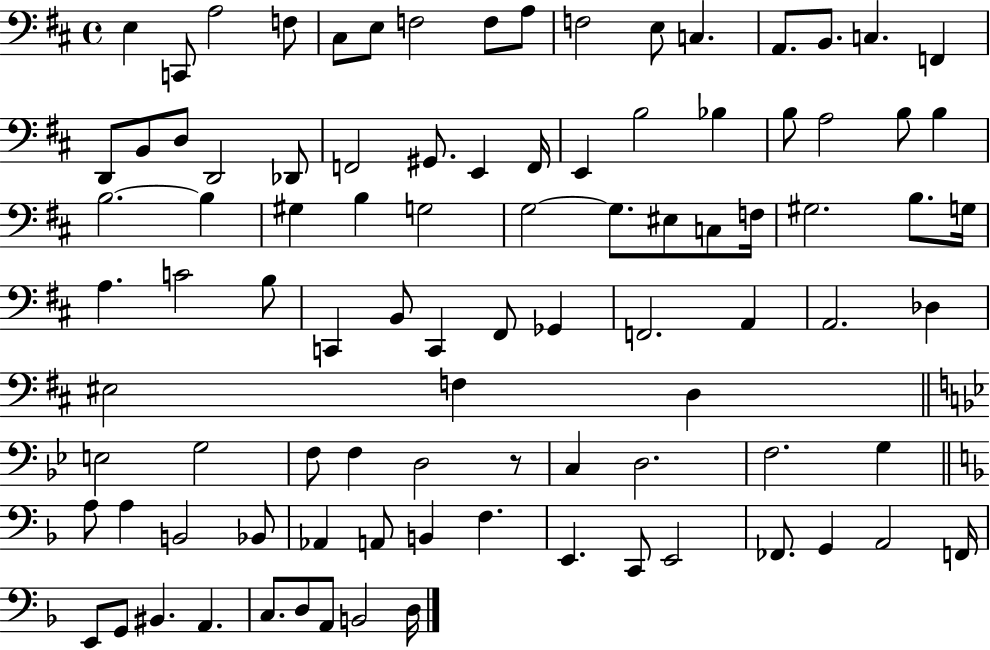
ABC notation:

X:1
T:
M:C
L:1/8
K:D clef=bass
E,2 =C,, A,4 =F, | C, E, =F,4 =F, A, | =F,4 E, =C,3 | A,,3/2 B,,3/2 =C,3 =F,,2 |
D,, B,, D, D,,4 _D,, | =F,,4 ^G,,3/2 E,,2 =F,,/2 | E,,2 B,4 _B,2 | B, A,4 B, B,2 |
B,6- B,2 | ^G,2 B,2 =G,4 | G,4- G,3/2 ^E, =C, =F,/2 | ^G,6 B,3/2 =G,/2 |
A,3 =C4 B, | =C,,2 B,, =C,,2 F,, _G,,2 | =F,,6 A,,2 | A,,6 _D,2 |
^E,4 =F,2 D,2 ||
K:Bb clef=bass
=E,4 G,4 | F, F,2 D,4 z | C,2 D,6 | F,6 G,2 ||
K:Dm clef=bass
A, A,2 =B,,4 _B,, | _A,,2 =A,, =B,,2 F,3 | E,,3 C,, E,,4 | _F,,3/2 G,,2 A,,4 =F,,/2 |
E,, G,, ^B,,3 A,,3 | C,3/2 D, A,, =B,,4 D,/2 |]